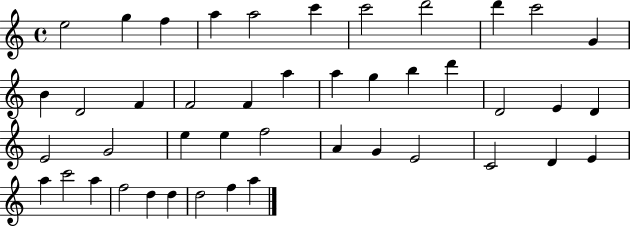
X:1
T:
M:C
L:1/8
K:C
e4 g2 f2 | a2 a4 c'2 | c'4 d'4 | d'2 c'4 G2 |
B2 D4 F2 | F4 F2 a2 | a2 g2 b2 d'2 | D4 E2 D2 |
E4 G4 | e2 e2 f4 | A2 G2 E4 | C4 D2 E2 |
a2 c'4 a2 | f4 d2 d2 | d4 f2 a2 |]